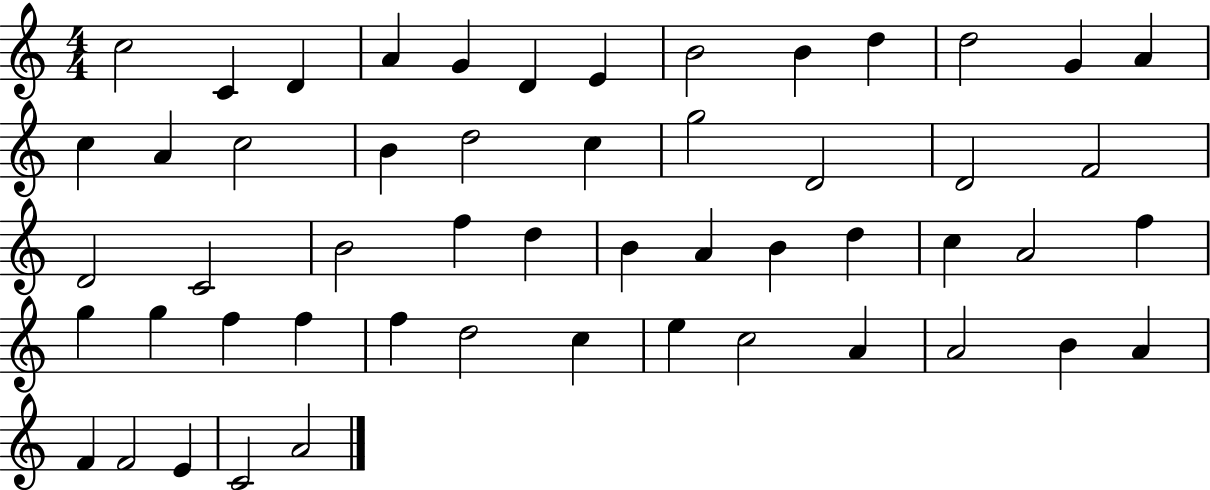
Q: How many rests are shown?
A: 0